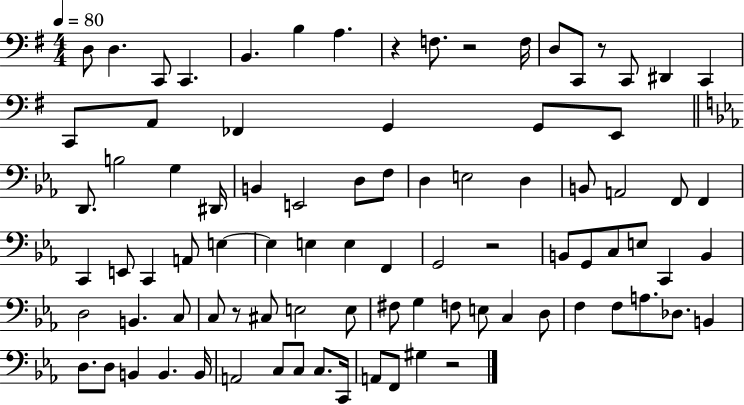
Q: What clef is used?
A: bass